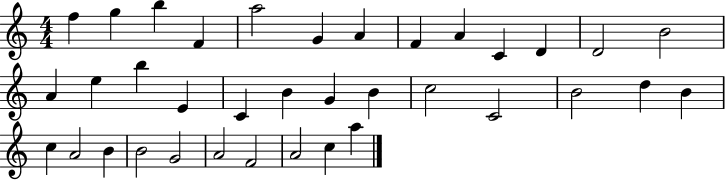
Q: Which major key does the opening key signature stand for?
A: C major